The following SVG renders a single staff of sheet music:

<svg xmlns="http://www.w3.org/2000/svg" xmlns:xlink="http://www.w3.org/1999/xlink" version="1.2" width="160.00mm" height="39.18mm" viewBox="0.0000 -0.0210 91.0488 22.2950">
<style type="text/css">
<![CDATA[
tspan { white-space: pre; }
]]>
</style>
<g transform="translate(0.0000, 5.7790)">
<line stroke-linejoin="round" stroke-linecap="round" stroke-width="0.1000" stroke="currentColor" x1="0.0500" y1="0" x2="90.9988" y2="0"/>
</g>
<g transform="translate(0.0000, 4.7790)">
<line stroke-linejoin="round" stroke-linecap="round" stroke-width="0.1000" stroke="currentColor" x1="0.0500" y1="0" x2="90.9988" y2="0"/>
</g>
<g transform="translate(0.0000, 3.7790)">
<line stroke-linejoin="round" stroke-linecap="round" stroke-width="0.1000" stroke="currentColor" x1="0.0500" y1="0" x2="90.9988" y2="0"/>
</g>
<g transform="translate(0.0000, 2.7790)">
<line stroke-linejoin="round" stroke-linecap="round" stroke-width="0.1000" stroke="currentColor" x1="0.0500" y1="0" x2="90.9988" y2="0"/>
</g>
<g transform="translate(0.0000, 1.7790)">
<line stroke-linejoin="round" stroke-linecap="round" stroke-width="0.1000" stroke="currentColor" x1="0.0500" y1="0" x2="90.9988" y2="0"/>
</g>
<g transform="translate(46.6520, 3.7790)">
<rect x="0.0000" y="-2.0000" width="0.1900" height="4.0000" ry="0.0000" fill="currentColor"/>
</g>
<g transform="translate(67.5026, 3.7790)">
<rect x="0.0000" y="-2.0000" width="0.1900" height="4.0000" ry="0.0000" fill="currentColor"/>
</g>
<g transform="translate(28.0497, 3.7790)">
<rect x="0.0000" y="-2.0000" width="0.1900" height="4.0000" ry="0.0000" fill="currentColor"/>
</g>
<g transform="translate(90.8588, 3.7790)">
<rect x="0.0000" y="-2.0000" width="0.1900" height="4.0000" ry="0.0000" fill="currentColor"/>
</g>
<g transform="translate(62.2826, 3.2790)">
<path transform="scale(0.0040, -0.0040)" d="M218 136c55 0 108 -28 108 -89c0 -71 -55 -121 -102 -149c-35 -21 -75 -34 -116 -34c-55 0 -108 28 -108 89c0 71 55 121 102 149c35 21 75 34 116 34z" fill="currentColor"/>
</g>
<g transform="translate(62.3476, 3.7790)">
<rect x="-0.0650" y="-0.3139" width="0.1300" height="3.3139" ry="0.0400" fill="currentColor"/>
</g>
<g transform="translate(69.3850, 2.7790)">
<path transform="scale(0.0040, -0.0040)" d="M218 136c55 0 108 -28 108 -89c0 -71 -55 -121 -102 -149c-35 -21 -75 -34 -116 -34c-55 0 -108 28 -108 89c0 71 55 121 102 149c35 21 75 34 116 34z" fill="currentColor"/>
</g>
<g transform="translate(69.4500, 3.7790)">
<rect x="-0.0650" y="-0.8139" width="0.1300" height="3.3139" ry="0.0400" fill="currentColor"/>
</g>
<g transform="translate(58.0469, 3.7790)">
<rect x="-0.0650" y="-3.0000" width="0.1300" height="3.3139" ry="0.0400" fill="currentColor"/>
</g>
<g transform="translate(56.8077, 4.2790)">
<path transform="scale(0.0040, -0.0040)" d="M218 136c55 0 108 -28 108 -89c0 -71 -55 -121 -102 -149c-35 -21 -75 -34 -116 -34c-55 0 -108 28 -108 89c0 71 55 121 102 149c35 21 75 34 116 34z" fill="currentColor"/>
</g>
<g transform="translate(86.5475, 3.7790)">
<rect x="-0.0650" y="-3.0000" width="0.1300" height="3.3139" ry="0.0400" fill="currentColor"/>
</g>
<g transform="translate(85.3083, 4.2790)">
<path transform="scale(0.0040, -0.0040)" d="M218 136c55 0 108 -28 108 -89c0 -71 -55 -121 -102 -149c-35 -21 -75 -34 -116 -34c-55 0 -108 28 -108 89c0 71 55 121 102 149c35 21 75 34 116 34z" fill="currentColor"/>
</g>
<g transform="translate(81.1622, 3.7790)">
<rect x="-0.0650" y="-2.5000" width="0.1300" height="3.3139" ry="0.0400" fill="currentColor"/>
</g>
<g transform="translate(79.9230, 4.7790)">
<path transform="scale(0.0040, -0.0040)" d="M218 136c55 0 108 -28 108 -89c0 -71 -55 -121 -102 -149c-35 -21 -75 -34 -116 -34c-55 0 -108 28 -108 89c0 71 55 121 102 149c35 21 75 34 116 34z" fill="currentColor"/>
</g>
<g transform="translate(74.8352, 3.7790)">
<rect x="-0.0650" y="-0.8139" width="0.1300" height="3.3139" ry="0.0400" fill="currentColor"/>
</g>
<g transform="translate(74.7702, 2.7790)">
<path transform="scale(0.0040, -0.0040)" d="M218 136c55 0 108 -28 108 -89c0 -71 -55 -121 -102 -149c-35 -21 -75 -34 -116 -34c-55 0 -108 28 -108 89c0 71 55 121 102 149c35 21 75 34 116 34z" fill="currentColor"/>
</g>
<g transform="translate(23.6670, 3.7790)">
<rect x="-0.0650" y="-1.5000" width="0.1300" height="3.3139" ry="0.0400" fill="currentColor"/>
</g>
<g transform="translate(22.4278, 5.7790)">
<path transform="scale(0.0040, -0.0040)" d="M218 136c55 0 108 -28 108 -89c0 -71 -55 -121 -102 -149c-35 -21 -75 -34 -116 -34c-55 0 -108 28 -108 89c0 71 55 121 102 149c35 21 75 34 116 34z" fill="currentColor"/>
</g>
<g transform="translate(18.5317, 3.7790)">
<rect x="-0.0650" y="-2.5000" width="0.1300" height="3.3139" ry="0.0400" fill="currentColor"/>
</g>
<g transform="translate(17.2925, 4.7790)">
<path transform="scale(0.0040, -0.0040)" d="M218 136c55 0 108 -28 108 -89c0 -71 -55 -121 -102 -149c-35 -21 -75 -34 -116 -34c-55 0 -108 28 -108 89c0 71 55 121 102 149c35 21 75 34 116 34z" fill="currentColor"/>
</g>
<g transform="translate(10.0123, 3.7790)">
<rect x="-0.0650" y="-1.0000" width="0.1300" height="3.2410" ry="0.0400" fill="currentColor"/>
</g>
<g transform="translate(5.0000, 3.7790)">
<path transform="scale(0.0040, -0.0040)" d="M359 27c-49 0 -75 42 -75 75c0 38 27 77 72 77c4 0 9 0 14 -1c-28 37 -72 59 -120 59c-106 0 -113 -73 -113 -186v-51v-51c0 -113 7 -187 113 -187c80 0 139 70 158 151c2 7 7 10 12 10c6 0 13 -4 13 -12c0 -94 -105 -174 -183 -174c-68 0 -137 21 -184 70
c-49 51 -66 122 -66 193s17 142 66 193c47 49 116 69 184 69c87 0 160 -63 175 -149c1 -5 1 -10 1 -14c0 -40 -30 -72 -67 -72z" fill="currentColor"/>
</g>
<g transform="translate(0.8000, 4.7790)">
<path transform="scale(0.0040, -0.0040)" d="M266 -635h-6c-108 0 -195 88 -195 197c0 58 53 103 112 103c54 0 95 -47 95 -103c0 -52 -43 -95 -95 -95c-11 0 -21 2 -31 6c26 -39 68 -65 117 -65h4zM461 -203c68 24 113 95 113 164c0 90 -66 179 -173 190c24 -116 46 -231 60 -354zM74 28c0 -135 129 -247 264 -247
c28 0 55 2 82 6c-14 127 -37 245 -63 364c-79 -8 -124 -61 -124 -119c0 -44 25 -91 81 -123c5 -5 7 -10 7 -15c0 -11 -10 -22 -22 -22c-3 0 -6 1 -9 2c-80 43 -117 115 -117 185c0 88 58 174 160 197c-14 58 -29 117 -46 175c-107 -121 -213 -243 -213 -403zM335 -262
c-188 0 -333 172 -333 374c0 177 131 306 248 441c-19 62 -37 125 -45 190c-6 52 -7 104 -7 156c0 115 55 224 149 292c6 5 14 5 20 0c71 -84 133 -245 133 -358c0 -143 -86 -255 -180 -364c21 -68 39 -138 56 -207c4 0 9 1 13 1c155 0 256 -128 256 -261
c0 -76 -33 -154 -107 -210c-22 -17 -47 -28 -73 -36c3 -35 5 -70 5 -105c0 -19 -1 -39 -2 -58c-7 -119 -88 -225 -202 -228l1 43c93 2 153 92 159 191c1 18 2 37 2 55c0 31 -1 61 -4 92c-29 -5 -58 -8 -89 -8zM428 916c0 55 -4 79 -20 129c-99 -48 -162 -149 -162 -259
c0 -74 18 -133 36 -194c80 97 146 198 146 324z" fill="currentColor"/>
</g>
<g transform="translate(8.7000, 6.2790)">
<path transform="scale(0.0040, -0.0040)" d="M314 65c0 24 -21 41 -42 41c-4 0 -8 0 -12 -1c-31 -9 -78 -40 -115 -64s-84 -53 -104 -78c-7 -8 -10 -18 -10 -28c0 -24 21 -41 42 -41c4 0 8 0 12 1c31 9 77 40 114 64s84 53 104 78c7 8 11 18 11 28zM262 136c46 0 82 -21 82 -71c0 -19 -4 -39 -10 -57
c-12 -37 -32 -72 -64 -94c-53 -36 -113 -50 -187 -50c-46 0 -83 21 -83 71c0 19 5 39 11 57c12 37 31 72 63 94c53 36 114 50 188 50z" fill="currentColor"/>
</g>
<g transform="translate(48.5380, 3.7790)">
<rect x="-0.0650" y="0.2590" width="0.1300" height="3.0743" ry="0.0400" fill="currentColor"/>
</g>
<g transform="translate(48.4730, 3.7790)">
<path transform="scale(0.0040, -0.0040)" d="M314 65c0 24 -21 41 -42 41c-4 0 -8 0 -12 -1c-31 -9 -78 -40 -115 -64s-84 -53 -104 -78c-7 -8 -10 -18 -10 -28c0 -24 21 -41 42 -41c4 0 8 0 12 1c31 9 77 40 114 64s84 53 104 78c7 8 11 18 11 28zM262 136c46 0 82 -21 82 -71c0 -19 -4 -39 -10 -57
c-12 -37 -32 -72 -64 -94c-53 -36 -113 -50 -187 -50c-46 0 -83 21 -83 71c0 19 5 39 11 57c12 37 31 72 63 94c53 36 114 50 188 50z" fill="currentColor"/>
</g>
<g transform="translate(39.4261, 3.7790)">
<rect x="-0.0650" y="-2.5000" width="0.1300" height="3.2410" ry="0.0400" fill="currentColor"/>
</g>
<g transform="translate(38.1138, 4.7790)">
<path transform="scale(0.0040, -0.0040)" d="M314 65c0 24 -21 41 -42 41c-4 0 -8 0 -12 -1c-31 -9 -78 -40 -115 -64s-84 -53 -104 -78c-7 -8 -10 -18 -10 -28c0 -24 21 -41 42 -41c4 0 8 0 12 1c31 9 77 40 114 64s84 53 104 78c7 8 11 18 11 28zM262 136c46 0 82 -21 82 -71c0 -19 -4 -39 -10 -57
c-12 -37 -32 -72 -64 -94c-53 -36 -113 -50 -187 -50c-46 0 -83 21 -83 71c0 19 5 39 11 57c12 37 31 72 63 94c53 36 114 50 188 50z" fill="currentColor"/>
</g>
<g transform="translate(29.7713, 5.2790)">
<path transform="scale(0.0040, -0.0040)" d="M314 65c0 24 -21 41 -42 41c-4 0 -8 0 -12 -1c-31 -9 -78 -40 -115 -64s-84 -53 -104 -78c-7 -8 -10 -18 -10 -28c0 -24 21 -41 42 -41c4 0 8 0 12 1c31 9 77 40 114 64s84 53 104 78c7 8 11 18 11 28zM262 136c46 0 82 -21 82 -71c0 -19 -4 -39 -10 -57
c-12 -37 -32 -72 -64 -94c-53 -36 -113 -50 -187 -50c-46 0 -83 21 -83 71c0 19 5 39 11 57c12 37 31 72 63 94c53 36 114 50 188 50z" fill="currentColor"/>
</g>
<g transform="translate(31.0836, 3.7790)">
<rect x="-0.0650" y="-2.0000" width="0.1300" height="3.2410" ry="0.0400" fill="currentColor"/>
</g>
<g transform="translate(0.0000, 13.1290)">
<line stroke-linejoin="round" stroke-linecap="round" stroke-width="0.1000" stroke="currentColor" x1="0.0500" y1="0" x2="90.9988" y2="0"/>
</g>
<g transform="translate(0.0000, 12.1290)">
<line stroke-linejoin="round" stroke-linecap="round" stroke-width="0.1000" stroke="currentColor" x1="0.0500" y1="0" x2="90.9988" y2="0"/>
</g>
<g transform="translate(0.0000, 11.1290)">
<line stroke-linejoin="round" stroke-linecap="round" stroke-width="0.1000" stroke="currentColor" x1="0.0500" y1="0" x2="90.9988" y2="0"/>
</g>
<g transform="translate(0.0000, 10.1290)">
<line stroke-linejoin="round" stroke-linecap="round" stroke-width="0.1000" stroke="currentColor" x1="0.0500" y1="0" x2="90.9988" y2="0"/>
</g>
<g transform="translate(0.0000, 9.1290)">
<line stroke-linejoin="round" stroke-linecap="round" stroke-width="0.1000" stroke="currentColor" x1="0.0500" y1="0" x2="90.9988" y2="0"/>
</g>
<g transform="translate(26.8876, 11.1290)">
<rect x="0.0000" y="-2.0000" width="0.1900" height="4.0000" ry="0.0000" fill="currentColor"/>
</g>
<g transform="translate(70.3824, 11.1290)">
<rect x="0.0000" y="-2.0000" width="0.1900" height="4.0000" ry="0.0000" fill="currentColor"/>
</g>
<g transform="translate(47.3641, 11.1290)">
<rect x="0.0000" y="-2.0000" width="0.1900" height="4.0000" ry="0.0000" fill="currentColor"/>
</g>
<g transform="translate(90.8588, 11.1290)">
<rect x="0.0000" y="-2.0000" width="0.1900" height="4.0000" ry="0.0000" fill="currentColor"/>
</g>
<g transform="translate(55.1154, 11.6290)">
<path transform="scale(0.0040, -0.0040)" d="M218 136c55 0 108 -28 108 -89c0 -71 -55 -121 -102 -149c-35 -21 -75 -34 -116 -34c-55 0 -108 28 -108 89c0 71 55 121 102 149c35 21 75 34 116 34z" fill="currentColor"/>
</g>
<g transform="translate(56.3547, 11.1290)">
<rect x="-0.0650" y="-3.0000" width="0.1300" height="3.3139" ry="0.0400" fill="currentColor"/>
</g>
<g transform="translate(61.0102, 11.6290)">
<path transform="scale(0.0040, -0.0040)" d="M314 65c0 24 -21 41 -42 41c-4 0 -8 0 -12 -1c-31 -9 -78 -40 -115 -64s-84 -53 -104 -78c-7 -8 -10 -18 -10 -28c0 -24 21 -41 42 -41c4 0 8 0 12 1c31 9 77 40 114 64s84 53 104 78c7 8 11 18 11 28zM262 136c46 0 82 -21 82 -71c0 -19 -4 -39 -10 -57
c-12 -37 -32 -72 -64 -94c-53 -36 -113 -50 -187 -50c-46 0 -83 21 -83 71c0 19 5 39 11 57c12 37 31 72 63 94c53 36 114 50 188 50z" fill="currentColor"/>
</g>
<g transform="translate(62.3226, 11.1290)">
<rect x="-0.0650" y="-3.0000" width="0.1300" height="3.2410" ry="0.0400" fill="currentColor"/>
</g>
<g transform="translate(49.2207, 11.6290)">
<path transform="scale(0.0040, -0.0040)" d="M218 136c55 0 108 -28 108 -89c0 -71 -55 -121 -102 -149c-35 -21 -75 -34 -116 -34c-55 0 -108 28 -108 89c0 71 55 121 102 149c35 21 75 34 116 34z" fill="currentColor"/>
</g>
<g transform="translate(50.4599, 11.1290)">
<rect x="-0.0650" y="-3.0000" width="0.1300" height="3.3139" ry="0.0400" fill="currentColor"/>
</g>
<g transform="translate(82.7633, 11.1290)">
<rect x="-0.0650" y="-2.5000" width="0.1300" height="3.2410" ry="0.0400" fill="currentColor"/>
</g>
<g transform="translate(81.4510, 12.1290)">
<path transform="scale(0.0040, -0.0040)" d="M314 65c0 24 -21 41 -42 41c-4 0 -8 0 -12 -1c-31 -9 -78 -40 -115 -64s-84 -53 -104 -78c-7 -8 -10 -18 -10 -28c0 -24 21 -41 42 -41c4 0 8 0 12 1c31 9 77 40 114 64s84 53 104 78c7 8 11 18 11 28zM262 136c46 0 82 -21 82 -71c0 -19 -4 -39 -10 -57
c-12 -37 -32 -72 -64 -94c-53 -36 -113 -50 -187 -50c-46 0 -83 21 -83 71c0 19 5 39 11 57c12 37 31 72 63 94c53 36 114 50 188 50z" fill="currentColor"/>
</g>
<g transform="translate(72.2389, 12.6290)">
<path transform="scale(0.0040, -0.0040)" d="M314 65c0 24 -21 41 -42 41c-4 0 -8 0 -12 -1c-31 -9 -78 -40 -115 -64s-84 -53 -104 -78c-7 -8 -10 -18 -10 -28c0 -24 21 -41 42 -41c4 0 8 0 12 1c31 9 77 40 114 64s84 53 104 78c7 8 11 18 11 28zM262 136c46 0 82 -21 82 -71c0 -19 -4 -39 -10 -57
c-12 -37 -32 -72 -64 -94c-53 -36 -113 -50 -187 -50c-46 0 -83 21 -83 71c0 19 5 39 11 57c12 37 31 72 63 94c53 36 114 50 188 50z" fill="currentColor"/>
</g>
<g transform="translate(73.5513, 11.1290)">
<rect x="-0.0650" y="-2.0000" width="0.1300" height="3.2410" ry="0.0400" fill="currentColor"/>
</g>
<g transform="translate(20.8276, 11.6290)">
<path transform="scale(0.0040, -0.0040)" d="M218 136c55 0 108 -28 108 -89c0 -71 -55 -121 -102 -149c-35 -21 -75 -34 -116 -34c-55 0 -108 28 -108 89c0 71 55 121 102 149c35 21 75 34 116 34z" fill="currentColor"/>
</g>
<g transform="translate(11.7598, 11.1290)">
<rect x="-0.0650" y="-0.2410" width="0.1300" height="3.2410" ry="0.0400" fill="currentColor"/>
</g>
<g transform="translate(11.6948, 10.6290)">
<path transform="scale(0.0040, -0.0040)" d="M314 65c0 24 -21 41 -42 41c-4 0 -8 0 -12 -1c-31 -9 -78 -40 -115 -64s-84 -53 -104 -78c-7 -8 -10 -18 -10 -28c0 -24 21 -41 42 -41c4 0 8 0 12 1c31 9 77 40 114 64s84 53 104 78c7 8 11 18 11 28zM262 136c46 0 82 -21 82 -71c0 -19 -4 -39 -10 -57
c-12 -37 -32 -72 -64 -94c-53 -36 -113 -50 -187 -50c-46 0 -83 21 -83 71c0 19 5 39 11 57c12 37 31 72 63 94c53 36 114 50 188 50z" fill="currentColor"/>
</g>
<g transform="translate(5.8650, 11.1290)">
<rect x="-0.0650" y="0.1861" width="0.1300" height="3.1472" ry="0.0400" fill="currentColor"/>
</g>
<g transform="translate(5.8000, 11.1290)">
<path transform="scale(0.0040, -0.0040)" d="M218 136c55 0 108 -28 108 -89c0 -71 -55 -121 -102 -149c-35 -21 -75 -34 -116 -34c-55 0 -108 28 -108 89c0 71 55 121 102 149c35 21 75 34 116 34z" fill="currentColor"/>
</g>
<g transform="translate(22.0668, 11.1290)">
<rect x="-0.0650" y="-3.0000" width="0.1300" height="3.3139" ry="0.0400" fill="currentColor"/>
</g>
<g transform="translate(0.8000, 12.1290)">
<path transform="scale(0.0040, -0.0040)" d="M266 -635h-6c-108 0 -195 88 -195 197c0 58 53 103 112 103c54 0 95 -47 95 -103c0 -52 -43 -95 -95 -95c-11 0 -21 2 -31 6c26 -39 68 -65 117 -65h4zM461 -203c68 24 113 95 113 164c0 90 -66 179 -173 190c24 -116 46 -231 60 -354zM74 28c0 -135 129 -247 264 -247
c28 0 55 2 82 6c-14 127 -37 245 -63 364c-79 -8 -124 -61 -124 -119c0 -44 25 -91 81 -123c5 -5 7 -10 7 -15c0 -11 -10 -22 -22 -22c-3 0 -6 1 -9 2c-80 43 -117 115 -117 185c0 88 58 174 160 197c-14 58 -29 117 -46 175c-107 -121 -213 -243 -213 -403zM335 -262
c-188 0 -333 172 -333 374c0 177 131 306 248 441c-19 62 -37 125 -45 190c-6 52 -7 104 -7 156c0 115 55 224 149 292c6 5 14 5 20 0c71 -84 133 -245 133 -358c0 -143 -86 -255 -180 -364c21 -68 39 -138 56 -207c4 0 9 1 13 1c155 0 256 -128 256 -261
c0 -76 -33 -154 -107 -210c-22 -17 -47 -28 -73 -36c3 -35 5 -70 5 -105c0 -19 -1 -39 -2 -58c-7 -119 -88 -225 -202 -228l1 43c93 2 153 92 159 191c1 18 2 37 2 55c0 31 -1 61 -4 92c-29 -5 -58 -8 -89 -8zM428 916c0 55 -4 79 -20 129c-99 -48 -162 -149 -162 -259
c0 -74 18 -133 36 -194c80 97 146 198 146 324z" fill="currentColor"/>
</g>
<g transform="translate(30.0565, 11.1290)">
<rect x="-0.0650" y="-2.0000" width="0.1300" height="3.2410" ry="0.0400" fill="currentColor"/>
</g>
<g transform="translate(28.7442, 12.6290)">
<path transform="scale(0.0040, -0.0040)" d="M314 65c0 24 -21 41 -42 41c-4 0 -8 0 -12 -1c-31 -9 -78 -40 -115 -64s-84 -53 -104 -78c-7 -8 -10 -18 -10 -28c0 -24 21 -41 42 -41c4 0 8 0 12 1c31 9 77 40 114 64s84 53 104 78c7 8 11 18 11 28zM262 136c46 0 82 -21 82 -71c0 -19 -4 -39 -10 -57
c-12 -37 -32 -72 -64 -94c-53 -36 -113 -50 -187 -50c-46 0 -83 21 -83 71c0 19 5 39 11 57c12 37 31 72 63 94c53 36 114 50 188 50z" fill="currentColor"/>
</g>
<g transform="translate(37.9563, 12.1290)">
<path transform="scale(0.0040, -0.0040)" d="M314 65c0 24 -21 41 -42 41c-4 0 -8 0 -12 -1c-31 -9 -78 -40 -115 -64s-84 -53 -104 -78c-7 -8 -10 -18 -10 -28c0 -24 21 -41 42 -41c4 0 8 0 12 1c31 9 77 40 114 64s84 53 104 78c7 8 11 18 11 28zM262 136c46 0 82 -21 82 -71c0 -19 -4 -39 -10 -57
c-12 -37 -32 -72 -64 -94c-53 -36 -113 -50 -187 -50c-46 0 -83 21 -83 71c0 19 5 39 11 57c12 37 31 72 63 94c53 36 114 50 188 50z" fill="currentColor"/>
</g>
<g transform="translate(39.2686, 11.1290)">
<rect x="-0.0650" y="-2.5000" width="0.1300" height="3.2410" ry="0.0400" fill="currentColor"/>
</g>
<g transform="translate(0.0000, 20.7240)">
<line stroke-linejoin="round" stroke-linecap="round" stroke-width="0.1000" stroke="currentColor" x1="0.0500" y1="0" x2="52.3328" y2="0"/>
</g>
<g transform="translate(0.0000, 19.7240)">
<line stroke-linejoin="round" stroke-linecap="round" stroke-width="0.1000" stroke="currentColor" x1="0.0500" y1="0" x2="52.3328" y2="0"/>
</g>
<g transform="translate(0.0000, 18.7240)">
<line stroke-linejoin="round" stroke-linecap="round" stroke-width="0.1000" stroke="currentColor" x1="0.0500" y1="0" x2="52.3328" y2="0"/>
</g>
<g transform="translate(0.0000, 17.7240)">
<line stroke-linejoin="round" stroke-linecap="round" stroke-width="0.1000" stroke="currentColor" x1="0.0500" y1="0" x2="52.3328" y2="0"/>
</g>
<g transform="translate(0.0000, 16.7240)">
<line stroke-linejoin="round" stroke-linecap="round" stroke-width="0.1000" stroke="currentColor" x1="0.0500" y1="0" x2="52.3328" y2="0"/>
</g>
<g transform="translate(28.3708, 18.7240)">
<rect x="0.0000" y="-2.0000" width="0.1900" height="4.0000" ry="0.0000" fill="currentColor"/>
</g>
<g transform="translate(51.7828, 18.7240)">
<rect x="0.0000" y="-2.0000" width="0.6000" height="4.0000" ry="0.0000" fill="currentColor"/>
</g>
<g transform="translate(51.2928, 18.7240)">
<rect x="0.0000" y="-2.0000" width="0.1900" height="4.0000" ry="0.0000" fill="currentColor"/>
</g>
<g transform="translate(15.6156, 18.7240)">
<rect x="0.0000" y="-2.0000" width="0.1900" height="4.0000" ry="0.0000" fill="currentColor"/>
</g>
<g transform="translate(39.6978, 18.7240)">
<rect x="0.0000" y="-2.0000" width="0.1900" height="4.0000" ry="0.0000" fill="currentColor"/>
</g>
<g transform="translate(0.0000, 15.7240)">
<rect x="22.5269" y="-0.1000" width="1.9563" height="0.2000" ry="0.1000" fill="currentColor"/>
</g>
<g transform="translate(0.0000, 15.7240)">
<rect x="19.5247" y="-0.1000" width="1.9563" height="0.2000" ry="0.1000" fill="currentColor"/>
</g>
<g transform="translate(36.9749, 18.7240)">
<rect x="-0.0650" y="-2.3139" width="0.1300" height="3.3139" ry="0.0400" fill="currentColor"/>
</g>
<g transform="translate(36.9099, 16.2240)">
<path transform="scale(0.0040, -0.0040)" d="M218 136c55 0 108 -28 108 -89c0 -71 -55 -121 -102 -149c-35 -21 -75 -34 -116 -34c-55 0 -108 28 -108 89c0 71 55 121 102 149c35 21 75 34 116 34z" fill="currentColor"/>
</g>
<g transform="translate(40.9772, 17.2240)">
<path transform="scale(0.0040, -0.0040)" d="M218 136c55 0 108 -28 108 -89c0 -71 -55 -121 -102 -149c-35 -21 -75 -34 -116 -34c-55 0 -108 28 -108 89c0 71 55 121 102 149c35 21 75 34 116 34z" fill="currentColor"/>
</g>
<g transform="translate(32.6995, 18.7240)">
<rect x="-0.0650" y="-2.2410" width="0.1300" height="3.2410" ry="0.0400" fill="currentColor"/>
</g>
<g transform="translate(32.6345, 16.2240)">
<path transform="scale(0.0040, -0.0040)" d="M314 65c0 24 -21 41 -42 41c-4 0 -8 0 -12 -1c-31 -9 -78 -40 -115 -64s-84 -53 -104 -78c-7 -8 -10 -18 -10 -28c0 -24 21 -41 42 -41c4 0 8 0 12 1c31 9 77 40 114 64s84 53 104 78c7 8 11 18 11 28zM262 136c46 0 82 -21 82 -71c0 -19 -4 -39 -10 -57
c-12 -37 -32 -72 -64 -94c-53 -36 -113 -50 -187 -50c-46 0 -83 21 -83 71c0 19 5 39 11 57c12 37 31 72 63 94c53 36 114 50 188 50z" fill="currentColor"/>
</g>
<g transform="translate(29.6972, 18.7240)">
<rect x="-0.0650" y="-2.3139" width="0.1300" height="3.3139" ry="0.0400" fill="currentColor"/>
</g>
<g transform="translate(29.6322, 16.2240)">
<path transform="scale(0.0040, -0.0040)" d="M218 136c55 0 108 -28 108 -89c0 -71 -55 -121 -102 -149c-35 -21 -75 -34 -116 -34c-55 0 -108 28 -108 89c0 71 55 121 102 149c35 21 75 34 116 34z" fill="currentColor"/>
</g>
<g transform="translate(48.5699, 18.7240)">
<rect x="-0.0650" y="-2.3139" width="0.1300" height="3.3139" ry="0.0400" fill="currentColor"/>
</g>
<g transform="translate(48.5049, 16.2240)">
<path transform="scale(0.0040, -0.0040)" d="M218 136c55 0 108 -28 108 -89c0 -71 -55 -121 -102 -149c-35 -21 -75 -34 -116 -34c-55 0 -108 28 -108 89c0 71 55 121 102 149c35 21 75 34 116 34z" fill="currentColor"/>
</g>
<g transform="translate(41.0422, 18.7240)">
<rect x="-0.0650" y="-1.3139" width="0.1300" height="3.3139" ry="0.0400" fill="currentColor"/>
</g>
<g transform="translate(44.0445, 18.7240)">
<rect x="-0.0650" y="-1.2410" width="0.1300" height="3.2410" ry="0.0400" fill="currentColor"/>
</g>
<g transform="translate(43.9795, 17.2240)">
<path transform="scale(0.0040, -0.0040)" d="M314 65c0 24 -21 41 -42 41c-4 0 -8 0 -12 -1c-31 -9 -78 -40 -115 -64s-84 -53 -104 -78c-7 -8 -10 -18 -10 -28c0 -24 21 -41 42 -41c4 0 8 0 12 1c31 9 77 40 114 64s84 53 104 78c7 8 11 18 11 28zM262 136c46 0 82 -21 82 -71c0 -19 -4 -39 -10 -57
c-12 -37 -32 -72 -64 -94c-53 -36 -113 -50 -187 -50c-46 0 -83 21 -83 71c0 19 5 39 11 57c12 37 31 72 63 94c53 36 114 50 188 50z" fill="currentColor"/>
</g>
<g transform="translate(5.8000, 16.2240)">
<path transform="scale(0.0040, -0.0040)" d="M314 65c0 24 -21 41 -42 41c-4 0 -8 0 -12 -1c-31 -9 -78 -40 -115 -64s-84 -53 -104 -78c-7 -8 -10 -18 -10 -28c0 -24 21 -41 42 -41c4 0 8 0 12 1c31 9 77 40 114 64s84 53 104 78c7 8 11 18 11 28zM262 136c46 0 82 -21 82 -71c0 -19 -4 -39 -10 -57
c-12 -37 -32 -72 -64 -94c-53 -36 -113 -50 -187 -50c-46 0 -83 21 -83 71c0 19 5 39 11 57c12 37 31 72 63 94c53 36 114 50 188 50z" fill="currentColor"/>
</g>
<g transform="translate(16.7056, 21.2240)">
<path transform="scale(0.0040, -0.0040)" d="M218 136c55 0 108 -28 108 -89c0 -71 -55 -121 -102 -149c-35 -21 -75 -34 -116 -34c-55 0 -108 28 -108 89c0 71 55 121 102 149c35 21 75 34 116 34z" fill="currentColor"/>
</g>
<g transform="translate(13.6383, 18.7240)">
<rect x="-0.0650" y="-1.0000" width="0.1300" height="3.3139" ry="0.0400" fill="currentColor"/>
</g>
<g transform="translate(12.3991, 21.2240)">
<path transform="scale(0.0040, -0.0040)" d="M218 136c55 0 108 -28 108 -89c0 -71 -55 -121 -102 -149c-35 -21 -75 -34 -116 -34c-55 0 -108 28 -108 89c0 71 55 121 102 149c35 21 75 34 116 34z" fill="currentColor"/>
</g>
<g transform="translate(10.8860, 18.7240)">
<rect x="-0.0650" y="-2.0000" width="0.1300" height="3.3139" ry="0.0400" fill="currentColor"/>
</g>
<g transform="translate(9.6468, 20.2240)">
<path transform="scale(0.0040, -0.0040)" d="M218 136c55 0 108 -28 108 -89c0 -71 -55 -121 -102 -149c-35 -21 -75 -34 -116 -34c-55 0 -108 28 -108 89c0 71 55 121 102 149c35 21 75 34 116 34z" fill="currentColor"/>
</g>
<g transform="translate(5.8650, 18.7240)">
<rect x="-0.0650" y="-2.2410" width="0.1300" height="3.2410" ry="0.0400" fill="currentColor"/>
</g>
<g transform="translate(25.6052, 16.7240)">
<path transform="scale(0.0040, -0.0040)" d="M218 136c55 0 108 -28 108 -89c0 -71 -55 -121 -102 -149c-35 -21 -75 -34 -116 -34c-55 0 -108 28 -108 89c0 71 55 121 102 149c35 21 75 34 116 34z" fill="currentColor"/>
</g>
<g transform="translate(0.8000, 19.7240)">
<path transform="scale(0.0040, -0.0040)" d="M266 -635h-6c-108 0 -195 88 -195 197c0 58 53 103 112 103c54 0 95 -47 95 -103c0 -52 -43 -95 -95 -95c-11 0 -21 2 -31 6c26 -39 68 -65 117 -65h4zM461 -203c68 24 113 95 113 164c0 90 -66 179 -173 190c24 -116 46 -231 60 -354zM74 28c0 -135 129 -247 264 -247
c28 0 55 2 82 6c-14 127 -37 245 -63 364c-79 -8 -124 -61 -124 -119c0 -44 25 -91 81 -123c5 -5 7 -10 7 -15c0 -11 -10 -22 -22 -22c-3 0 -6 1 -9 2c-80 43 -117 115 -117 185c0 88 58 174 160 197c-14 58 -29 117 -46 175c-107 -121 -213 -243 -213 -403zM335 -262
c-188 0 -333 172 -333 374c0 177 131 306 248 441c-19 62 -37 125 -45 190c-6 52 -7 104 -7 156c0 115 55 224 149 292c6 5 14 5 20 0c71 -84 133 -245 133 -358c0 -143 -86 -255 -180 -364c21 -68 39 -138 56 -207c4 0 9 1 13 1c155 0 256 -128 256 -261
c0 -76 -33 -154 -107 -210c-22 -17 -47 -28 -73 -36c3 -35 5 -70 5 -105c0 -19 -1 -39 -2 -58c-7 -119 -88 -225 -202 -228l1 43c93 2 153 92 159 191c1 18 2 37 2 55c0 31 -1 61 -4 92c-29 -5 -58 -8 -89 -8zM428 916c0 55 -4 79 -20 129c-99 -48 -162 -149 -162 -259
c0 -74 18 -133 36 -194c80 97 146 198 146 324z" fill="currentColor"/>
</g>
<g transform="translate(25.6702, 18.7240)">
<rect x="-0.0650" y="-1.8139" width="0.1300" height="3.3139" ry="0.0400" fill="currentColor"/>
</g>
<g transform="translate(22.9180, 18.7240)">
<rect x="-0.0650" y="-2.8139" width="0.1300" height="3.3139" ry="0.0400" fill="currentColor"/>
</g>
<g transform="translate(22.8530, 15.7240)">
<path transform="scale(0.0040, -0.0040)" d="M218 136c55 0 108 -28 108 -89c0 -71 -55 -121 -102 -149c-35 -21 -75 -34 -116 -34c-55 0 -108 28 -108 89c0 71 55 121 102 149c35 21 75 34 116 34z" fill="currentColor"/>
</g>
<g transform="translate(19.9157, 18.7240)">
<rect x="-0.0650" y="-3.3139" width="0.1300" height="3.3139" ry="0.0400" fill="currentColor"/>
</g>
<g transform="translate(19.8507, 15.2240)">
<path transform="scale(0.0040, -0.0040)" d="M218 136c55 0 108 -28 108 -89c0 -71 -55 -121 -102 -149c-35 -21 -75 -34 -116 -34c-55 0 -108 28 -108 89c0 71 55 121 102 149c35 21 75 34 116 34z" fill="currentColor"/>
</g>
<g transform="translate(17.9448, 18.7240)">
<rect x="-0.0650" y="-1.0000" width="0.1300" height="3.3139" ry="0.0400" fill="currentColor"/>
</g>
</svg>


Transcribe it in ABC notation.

X:1
T:
M:C
L:1/8
K:C
D4 G2 E2 | F4 G4 | B4 A2 c2 | d2 d2 G2 A2 |
B2 c4 A2 | F4 G4 | A2 A2 A4 | F4 G4 |
g4 F2 D2 | D2 b2 a2 f2 | g2 g4 g2 | e2 e4 g2 |]